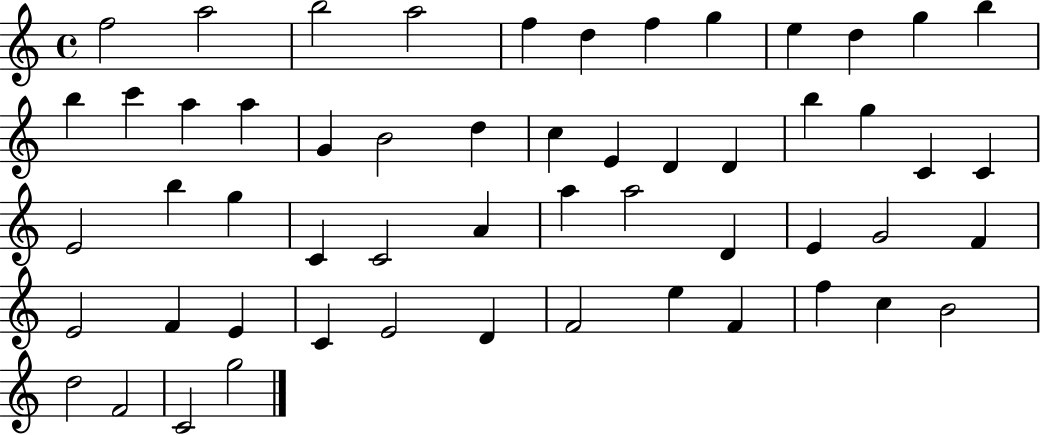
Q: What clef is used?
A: treble